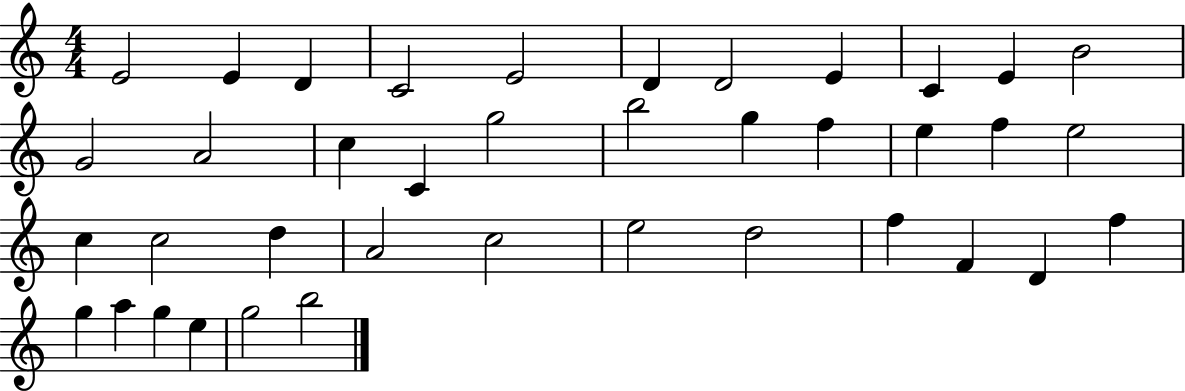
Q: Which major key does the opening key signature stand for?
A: C major